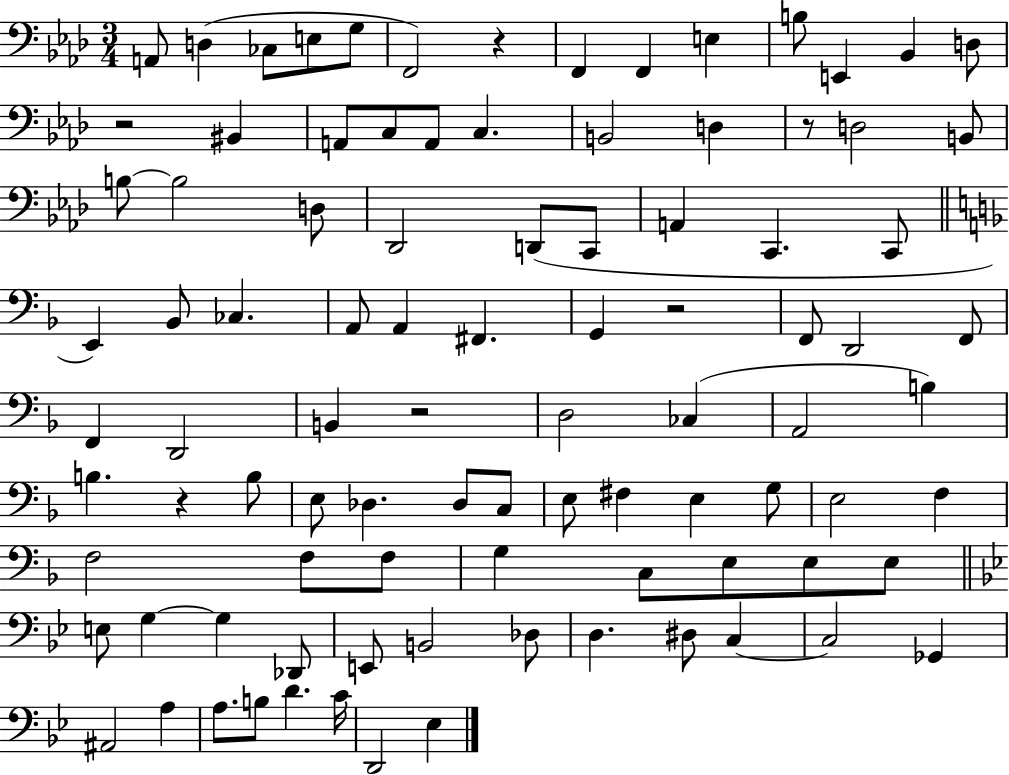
A2/e D3/q Cb3/e E3/e G3/e F2/h R/q F2/q F2/q E3/q B3/e E2/q Bb2/q D3/e R/h B#2/q A2/e C3/e A2/e C3/q. B2/h D3/q R/e D3/h B2/e B3/e B3/h D3/e Db2/h D2/e C2/e A2/q C2/q. C2/e E2/q Bb2/e Cb3/q. A2/e A2/q F#2/q. G2/q R/h F2/e D2/h F2/e F2/q D2/h B2/q R/h D3/h Cb3/q A2/h B3/q B3/q. R/q B3/e E3/e Db3/q. Db3/e C3/e E3/e F#3/q E3/q G3/e E3/h F3/q F3/h F3/e F3/e G3/q C3/e E3/e E3/e E3/e E3/e G3/q G3/q Db2/e E2/e B2/h Db3/e D3/q. D#3/e C3/q C3/h Gb2/q A#2/h A3/q A3/e. B3/e D4/q. C4/s D2/h Eb3/q